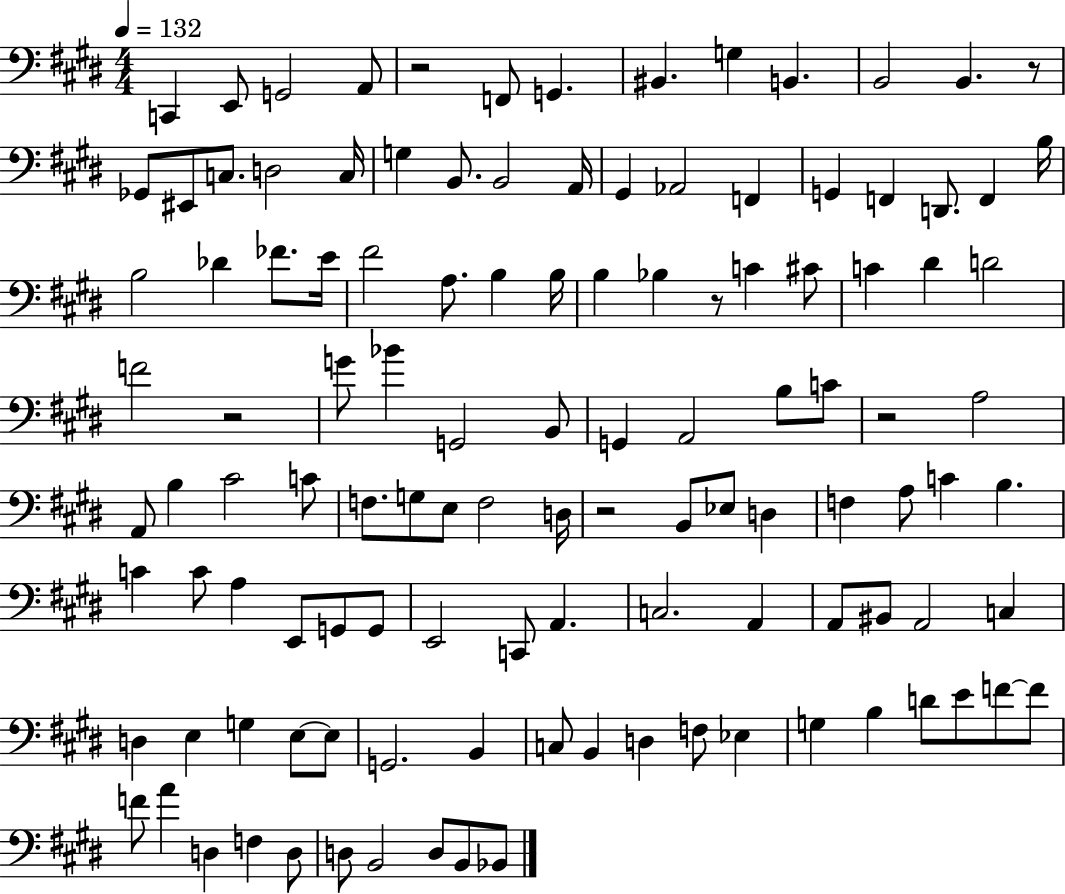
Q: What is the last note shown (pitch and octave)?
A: Bb2